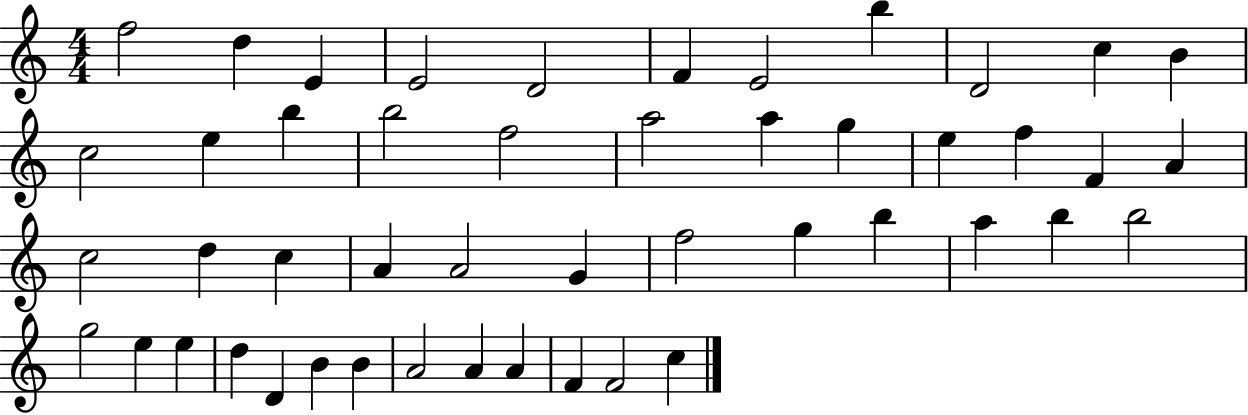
{
  \clef treble
  \numericTimeSignature
  \time 4/4
  \key c \major
  f''2 d''4 e'4 | e'2 d'2 | f'4 e'2 b''4 | d'2 c''4 b'4 | \break c''2 e''4 b''4 | b''2 f''2 | a''2 a''4 g''4 | e''4 f''4 f'4 a'4 | \break c''2 d''4 c''4 | a'4 a'2 g'4 | f''2 g''4 b''4 | a''4 b''4 b''2 | \break g''2 e''4 e''4 | d''4 d'4 b'4 b'4 | a'2 a'4 a'4 | f'4 f'2 c''4 | \break \bar "|."
}